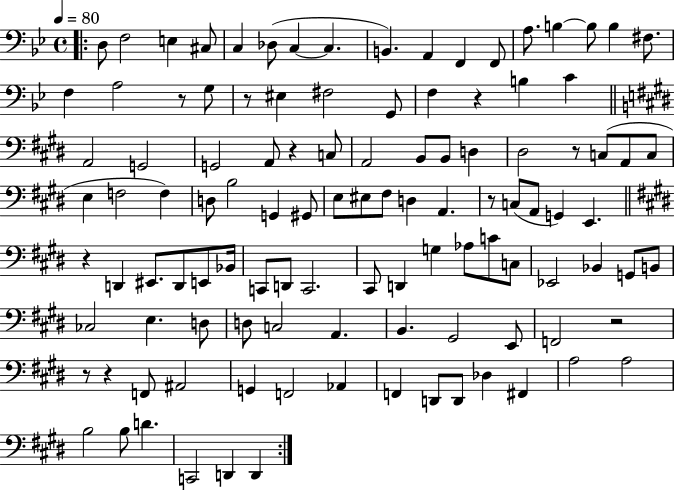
{
  \clef bass
  \time 4/4
  \defaultTimeSignature
  \key bes \major
  \tempo 4 = 80
  \repeat volta 2 { \bar ".|:" d8 f2 e4 cis8 | c4 des8( c4~ c4. | b,4.) a,4 f,4 f,8 | a8. b4~ b8 b4 fis8. | \break f4 a2 r8 g8 | r8 eis4 fis2 g,8 | f4 r4 b4 c'4 | \bar "||" \break \key e \major a,2 g,2 | g,2 a,8 r4 c8 | a,2 b,8 b,8 d4 | dis2 r8 c8( a,8 c8 | \break e4 f2 f4) | d8 b2 g,4 gis,8 | e8 eis8 fis8 d4 a,4. | r8 c8( a,8 g,4) e,4. | \break \bar "||" \break \key e \major r4 d,4 eis,8. d,8 e,8 bes,16 | c,8 d,8 c,2. | cis,8 d,4 g4 aes8 c'8 c8 | ees,2 bes,4 g,8 b,8 | \break ces2 e4. d8 | d8 c2 a,4. | b,4. gis,2 e,8 | f,2 r2 | \break r8 r4 f,8 ais,2 | g,4 f,2 aes,4 | f,4 d,8 d,8 des4 fis,4 | a2 a2 | \break b2 b8 d'4. | c,2 d,4 d,4 | }
}